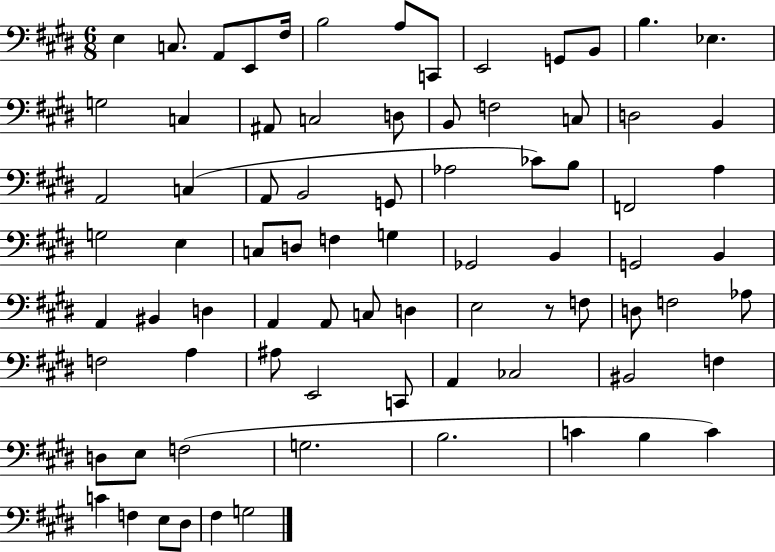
X:1
T:
M:6/8
L:1/8
K:E clef=bass
E,2 =C,3/2 A,, E,, F,/2 | B,4 A, =C,, | E,,4 =G,, B,, | B,3 _E,3 |
=G,4 =C,2 | ^A,, =C,4 =D, | B,, =F,4 =C, | =D,4 B,,2 |
A,,4 (=C,2 | A,, B,,4 =G,, | _A,4 _C) B, | =F,,4 A,2 |
=G,4 E,2 | =C, =D, =F,2 =G,2 | _G,,4 B,,2 | =G,,4 B,,2 |
A,,2 ^B,,2 =D,2 | A,,2 A,, =C, =D,2 | E,4 z =F, | =D, =F,4 _A, |
=F,4 A,2 | ^A, E,,4 =C,, | A,,2 _C,4 | ^B,,4 =F,2 |
=D, E, (=F,4 | =G,6 | B,6 | =C2 B,2 =C2) |
=C2 =F,2 E, D, | F,2 =G,4 |]